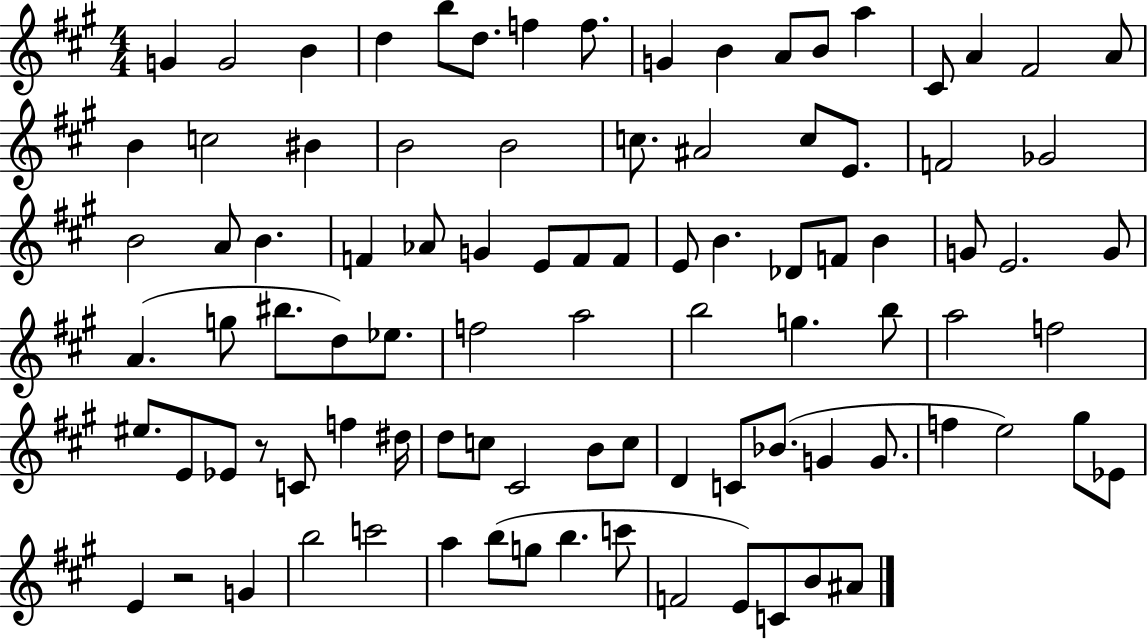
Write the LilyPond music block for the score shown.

{
  \clef treble
  \numericTimeSignature
  \time 4/4
  \key a \major
  g'4 g'2 b'4 | d''4 b''8 d''8. f''4 f''8. | g'4 b'4 a'8 b'8 a''4 | cis'8 a'4 fis'2 a'8 | \break b'4 c''2 bis'4 | b'2 b'2 | c''8. ais'2 c''8 e'8. | f'2 ges'2 | \break b'2 a'8 b'4. | f'4 aes'8 g'4 e'8 f'8 f'8 | e'8 b'4. des'8 f'8 b'4 | g'8 e'2. g'8 | \break a'4.( g''8 bis''8. d''8) ees''8. | f''2 a''2 | b''2 g''4. b''8 | a''2 f''2 | \break eis''8. e'8 ees'8 r8 c'8 f''4 dis''16 | d''8 c''8 cis'2 b'8 c''8 | d'4 c'8 bes'8.( g'4 g'8. | f''4 e''2) gis''8 ees'8 | \break e'4 r2 g'4 | b''2 c'''2 | a''4 b''8( g''8 b''4. c'''8 | f'2 e'8) c'8 b'8 ais'8 | \break \bar "|."
}